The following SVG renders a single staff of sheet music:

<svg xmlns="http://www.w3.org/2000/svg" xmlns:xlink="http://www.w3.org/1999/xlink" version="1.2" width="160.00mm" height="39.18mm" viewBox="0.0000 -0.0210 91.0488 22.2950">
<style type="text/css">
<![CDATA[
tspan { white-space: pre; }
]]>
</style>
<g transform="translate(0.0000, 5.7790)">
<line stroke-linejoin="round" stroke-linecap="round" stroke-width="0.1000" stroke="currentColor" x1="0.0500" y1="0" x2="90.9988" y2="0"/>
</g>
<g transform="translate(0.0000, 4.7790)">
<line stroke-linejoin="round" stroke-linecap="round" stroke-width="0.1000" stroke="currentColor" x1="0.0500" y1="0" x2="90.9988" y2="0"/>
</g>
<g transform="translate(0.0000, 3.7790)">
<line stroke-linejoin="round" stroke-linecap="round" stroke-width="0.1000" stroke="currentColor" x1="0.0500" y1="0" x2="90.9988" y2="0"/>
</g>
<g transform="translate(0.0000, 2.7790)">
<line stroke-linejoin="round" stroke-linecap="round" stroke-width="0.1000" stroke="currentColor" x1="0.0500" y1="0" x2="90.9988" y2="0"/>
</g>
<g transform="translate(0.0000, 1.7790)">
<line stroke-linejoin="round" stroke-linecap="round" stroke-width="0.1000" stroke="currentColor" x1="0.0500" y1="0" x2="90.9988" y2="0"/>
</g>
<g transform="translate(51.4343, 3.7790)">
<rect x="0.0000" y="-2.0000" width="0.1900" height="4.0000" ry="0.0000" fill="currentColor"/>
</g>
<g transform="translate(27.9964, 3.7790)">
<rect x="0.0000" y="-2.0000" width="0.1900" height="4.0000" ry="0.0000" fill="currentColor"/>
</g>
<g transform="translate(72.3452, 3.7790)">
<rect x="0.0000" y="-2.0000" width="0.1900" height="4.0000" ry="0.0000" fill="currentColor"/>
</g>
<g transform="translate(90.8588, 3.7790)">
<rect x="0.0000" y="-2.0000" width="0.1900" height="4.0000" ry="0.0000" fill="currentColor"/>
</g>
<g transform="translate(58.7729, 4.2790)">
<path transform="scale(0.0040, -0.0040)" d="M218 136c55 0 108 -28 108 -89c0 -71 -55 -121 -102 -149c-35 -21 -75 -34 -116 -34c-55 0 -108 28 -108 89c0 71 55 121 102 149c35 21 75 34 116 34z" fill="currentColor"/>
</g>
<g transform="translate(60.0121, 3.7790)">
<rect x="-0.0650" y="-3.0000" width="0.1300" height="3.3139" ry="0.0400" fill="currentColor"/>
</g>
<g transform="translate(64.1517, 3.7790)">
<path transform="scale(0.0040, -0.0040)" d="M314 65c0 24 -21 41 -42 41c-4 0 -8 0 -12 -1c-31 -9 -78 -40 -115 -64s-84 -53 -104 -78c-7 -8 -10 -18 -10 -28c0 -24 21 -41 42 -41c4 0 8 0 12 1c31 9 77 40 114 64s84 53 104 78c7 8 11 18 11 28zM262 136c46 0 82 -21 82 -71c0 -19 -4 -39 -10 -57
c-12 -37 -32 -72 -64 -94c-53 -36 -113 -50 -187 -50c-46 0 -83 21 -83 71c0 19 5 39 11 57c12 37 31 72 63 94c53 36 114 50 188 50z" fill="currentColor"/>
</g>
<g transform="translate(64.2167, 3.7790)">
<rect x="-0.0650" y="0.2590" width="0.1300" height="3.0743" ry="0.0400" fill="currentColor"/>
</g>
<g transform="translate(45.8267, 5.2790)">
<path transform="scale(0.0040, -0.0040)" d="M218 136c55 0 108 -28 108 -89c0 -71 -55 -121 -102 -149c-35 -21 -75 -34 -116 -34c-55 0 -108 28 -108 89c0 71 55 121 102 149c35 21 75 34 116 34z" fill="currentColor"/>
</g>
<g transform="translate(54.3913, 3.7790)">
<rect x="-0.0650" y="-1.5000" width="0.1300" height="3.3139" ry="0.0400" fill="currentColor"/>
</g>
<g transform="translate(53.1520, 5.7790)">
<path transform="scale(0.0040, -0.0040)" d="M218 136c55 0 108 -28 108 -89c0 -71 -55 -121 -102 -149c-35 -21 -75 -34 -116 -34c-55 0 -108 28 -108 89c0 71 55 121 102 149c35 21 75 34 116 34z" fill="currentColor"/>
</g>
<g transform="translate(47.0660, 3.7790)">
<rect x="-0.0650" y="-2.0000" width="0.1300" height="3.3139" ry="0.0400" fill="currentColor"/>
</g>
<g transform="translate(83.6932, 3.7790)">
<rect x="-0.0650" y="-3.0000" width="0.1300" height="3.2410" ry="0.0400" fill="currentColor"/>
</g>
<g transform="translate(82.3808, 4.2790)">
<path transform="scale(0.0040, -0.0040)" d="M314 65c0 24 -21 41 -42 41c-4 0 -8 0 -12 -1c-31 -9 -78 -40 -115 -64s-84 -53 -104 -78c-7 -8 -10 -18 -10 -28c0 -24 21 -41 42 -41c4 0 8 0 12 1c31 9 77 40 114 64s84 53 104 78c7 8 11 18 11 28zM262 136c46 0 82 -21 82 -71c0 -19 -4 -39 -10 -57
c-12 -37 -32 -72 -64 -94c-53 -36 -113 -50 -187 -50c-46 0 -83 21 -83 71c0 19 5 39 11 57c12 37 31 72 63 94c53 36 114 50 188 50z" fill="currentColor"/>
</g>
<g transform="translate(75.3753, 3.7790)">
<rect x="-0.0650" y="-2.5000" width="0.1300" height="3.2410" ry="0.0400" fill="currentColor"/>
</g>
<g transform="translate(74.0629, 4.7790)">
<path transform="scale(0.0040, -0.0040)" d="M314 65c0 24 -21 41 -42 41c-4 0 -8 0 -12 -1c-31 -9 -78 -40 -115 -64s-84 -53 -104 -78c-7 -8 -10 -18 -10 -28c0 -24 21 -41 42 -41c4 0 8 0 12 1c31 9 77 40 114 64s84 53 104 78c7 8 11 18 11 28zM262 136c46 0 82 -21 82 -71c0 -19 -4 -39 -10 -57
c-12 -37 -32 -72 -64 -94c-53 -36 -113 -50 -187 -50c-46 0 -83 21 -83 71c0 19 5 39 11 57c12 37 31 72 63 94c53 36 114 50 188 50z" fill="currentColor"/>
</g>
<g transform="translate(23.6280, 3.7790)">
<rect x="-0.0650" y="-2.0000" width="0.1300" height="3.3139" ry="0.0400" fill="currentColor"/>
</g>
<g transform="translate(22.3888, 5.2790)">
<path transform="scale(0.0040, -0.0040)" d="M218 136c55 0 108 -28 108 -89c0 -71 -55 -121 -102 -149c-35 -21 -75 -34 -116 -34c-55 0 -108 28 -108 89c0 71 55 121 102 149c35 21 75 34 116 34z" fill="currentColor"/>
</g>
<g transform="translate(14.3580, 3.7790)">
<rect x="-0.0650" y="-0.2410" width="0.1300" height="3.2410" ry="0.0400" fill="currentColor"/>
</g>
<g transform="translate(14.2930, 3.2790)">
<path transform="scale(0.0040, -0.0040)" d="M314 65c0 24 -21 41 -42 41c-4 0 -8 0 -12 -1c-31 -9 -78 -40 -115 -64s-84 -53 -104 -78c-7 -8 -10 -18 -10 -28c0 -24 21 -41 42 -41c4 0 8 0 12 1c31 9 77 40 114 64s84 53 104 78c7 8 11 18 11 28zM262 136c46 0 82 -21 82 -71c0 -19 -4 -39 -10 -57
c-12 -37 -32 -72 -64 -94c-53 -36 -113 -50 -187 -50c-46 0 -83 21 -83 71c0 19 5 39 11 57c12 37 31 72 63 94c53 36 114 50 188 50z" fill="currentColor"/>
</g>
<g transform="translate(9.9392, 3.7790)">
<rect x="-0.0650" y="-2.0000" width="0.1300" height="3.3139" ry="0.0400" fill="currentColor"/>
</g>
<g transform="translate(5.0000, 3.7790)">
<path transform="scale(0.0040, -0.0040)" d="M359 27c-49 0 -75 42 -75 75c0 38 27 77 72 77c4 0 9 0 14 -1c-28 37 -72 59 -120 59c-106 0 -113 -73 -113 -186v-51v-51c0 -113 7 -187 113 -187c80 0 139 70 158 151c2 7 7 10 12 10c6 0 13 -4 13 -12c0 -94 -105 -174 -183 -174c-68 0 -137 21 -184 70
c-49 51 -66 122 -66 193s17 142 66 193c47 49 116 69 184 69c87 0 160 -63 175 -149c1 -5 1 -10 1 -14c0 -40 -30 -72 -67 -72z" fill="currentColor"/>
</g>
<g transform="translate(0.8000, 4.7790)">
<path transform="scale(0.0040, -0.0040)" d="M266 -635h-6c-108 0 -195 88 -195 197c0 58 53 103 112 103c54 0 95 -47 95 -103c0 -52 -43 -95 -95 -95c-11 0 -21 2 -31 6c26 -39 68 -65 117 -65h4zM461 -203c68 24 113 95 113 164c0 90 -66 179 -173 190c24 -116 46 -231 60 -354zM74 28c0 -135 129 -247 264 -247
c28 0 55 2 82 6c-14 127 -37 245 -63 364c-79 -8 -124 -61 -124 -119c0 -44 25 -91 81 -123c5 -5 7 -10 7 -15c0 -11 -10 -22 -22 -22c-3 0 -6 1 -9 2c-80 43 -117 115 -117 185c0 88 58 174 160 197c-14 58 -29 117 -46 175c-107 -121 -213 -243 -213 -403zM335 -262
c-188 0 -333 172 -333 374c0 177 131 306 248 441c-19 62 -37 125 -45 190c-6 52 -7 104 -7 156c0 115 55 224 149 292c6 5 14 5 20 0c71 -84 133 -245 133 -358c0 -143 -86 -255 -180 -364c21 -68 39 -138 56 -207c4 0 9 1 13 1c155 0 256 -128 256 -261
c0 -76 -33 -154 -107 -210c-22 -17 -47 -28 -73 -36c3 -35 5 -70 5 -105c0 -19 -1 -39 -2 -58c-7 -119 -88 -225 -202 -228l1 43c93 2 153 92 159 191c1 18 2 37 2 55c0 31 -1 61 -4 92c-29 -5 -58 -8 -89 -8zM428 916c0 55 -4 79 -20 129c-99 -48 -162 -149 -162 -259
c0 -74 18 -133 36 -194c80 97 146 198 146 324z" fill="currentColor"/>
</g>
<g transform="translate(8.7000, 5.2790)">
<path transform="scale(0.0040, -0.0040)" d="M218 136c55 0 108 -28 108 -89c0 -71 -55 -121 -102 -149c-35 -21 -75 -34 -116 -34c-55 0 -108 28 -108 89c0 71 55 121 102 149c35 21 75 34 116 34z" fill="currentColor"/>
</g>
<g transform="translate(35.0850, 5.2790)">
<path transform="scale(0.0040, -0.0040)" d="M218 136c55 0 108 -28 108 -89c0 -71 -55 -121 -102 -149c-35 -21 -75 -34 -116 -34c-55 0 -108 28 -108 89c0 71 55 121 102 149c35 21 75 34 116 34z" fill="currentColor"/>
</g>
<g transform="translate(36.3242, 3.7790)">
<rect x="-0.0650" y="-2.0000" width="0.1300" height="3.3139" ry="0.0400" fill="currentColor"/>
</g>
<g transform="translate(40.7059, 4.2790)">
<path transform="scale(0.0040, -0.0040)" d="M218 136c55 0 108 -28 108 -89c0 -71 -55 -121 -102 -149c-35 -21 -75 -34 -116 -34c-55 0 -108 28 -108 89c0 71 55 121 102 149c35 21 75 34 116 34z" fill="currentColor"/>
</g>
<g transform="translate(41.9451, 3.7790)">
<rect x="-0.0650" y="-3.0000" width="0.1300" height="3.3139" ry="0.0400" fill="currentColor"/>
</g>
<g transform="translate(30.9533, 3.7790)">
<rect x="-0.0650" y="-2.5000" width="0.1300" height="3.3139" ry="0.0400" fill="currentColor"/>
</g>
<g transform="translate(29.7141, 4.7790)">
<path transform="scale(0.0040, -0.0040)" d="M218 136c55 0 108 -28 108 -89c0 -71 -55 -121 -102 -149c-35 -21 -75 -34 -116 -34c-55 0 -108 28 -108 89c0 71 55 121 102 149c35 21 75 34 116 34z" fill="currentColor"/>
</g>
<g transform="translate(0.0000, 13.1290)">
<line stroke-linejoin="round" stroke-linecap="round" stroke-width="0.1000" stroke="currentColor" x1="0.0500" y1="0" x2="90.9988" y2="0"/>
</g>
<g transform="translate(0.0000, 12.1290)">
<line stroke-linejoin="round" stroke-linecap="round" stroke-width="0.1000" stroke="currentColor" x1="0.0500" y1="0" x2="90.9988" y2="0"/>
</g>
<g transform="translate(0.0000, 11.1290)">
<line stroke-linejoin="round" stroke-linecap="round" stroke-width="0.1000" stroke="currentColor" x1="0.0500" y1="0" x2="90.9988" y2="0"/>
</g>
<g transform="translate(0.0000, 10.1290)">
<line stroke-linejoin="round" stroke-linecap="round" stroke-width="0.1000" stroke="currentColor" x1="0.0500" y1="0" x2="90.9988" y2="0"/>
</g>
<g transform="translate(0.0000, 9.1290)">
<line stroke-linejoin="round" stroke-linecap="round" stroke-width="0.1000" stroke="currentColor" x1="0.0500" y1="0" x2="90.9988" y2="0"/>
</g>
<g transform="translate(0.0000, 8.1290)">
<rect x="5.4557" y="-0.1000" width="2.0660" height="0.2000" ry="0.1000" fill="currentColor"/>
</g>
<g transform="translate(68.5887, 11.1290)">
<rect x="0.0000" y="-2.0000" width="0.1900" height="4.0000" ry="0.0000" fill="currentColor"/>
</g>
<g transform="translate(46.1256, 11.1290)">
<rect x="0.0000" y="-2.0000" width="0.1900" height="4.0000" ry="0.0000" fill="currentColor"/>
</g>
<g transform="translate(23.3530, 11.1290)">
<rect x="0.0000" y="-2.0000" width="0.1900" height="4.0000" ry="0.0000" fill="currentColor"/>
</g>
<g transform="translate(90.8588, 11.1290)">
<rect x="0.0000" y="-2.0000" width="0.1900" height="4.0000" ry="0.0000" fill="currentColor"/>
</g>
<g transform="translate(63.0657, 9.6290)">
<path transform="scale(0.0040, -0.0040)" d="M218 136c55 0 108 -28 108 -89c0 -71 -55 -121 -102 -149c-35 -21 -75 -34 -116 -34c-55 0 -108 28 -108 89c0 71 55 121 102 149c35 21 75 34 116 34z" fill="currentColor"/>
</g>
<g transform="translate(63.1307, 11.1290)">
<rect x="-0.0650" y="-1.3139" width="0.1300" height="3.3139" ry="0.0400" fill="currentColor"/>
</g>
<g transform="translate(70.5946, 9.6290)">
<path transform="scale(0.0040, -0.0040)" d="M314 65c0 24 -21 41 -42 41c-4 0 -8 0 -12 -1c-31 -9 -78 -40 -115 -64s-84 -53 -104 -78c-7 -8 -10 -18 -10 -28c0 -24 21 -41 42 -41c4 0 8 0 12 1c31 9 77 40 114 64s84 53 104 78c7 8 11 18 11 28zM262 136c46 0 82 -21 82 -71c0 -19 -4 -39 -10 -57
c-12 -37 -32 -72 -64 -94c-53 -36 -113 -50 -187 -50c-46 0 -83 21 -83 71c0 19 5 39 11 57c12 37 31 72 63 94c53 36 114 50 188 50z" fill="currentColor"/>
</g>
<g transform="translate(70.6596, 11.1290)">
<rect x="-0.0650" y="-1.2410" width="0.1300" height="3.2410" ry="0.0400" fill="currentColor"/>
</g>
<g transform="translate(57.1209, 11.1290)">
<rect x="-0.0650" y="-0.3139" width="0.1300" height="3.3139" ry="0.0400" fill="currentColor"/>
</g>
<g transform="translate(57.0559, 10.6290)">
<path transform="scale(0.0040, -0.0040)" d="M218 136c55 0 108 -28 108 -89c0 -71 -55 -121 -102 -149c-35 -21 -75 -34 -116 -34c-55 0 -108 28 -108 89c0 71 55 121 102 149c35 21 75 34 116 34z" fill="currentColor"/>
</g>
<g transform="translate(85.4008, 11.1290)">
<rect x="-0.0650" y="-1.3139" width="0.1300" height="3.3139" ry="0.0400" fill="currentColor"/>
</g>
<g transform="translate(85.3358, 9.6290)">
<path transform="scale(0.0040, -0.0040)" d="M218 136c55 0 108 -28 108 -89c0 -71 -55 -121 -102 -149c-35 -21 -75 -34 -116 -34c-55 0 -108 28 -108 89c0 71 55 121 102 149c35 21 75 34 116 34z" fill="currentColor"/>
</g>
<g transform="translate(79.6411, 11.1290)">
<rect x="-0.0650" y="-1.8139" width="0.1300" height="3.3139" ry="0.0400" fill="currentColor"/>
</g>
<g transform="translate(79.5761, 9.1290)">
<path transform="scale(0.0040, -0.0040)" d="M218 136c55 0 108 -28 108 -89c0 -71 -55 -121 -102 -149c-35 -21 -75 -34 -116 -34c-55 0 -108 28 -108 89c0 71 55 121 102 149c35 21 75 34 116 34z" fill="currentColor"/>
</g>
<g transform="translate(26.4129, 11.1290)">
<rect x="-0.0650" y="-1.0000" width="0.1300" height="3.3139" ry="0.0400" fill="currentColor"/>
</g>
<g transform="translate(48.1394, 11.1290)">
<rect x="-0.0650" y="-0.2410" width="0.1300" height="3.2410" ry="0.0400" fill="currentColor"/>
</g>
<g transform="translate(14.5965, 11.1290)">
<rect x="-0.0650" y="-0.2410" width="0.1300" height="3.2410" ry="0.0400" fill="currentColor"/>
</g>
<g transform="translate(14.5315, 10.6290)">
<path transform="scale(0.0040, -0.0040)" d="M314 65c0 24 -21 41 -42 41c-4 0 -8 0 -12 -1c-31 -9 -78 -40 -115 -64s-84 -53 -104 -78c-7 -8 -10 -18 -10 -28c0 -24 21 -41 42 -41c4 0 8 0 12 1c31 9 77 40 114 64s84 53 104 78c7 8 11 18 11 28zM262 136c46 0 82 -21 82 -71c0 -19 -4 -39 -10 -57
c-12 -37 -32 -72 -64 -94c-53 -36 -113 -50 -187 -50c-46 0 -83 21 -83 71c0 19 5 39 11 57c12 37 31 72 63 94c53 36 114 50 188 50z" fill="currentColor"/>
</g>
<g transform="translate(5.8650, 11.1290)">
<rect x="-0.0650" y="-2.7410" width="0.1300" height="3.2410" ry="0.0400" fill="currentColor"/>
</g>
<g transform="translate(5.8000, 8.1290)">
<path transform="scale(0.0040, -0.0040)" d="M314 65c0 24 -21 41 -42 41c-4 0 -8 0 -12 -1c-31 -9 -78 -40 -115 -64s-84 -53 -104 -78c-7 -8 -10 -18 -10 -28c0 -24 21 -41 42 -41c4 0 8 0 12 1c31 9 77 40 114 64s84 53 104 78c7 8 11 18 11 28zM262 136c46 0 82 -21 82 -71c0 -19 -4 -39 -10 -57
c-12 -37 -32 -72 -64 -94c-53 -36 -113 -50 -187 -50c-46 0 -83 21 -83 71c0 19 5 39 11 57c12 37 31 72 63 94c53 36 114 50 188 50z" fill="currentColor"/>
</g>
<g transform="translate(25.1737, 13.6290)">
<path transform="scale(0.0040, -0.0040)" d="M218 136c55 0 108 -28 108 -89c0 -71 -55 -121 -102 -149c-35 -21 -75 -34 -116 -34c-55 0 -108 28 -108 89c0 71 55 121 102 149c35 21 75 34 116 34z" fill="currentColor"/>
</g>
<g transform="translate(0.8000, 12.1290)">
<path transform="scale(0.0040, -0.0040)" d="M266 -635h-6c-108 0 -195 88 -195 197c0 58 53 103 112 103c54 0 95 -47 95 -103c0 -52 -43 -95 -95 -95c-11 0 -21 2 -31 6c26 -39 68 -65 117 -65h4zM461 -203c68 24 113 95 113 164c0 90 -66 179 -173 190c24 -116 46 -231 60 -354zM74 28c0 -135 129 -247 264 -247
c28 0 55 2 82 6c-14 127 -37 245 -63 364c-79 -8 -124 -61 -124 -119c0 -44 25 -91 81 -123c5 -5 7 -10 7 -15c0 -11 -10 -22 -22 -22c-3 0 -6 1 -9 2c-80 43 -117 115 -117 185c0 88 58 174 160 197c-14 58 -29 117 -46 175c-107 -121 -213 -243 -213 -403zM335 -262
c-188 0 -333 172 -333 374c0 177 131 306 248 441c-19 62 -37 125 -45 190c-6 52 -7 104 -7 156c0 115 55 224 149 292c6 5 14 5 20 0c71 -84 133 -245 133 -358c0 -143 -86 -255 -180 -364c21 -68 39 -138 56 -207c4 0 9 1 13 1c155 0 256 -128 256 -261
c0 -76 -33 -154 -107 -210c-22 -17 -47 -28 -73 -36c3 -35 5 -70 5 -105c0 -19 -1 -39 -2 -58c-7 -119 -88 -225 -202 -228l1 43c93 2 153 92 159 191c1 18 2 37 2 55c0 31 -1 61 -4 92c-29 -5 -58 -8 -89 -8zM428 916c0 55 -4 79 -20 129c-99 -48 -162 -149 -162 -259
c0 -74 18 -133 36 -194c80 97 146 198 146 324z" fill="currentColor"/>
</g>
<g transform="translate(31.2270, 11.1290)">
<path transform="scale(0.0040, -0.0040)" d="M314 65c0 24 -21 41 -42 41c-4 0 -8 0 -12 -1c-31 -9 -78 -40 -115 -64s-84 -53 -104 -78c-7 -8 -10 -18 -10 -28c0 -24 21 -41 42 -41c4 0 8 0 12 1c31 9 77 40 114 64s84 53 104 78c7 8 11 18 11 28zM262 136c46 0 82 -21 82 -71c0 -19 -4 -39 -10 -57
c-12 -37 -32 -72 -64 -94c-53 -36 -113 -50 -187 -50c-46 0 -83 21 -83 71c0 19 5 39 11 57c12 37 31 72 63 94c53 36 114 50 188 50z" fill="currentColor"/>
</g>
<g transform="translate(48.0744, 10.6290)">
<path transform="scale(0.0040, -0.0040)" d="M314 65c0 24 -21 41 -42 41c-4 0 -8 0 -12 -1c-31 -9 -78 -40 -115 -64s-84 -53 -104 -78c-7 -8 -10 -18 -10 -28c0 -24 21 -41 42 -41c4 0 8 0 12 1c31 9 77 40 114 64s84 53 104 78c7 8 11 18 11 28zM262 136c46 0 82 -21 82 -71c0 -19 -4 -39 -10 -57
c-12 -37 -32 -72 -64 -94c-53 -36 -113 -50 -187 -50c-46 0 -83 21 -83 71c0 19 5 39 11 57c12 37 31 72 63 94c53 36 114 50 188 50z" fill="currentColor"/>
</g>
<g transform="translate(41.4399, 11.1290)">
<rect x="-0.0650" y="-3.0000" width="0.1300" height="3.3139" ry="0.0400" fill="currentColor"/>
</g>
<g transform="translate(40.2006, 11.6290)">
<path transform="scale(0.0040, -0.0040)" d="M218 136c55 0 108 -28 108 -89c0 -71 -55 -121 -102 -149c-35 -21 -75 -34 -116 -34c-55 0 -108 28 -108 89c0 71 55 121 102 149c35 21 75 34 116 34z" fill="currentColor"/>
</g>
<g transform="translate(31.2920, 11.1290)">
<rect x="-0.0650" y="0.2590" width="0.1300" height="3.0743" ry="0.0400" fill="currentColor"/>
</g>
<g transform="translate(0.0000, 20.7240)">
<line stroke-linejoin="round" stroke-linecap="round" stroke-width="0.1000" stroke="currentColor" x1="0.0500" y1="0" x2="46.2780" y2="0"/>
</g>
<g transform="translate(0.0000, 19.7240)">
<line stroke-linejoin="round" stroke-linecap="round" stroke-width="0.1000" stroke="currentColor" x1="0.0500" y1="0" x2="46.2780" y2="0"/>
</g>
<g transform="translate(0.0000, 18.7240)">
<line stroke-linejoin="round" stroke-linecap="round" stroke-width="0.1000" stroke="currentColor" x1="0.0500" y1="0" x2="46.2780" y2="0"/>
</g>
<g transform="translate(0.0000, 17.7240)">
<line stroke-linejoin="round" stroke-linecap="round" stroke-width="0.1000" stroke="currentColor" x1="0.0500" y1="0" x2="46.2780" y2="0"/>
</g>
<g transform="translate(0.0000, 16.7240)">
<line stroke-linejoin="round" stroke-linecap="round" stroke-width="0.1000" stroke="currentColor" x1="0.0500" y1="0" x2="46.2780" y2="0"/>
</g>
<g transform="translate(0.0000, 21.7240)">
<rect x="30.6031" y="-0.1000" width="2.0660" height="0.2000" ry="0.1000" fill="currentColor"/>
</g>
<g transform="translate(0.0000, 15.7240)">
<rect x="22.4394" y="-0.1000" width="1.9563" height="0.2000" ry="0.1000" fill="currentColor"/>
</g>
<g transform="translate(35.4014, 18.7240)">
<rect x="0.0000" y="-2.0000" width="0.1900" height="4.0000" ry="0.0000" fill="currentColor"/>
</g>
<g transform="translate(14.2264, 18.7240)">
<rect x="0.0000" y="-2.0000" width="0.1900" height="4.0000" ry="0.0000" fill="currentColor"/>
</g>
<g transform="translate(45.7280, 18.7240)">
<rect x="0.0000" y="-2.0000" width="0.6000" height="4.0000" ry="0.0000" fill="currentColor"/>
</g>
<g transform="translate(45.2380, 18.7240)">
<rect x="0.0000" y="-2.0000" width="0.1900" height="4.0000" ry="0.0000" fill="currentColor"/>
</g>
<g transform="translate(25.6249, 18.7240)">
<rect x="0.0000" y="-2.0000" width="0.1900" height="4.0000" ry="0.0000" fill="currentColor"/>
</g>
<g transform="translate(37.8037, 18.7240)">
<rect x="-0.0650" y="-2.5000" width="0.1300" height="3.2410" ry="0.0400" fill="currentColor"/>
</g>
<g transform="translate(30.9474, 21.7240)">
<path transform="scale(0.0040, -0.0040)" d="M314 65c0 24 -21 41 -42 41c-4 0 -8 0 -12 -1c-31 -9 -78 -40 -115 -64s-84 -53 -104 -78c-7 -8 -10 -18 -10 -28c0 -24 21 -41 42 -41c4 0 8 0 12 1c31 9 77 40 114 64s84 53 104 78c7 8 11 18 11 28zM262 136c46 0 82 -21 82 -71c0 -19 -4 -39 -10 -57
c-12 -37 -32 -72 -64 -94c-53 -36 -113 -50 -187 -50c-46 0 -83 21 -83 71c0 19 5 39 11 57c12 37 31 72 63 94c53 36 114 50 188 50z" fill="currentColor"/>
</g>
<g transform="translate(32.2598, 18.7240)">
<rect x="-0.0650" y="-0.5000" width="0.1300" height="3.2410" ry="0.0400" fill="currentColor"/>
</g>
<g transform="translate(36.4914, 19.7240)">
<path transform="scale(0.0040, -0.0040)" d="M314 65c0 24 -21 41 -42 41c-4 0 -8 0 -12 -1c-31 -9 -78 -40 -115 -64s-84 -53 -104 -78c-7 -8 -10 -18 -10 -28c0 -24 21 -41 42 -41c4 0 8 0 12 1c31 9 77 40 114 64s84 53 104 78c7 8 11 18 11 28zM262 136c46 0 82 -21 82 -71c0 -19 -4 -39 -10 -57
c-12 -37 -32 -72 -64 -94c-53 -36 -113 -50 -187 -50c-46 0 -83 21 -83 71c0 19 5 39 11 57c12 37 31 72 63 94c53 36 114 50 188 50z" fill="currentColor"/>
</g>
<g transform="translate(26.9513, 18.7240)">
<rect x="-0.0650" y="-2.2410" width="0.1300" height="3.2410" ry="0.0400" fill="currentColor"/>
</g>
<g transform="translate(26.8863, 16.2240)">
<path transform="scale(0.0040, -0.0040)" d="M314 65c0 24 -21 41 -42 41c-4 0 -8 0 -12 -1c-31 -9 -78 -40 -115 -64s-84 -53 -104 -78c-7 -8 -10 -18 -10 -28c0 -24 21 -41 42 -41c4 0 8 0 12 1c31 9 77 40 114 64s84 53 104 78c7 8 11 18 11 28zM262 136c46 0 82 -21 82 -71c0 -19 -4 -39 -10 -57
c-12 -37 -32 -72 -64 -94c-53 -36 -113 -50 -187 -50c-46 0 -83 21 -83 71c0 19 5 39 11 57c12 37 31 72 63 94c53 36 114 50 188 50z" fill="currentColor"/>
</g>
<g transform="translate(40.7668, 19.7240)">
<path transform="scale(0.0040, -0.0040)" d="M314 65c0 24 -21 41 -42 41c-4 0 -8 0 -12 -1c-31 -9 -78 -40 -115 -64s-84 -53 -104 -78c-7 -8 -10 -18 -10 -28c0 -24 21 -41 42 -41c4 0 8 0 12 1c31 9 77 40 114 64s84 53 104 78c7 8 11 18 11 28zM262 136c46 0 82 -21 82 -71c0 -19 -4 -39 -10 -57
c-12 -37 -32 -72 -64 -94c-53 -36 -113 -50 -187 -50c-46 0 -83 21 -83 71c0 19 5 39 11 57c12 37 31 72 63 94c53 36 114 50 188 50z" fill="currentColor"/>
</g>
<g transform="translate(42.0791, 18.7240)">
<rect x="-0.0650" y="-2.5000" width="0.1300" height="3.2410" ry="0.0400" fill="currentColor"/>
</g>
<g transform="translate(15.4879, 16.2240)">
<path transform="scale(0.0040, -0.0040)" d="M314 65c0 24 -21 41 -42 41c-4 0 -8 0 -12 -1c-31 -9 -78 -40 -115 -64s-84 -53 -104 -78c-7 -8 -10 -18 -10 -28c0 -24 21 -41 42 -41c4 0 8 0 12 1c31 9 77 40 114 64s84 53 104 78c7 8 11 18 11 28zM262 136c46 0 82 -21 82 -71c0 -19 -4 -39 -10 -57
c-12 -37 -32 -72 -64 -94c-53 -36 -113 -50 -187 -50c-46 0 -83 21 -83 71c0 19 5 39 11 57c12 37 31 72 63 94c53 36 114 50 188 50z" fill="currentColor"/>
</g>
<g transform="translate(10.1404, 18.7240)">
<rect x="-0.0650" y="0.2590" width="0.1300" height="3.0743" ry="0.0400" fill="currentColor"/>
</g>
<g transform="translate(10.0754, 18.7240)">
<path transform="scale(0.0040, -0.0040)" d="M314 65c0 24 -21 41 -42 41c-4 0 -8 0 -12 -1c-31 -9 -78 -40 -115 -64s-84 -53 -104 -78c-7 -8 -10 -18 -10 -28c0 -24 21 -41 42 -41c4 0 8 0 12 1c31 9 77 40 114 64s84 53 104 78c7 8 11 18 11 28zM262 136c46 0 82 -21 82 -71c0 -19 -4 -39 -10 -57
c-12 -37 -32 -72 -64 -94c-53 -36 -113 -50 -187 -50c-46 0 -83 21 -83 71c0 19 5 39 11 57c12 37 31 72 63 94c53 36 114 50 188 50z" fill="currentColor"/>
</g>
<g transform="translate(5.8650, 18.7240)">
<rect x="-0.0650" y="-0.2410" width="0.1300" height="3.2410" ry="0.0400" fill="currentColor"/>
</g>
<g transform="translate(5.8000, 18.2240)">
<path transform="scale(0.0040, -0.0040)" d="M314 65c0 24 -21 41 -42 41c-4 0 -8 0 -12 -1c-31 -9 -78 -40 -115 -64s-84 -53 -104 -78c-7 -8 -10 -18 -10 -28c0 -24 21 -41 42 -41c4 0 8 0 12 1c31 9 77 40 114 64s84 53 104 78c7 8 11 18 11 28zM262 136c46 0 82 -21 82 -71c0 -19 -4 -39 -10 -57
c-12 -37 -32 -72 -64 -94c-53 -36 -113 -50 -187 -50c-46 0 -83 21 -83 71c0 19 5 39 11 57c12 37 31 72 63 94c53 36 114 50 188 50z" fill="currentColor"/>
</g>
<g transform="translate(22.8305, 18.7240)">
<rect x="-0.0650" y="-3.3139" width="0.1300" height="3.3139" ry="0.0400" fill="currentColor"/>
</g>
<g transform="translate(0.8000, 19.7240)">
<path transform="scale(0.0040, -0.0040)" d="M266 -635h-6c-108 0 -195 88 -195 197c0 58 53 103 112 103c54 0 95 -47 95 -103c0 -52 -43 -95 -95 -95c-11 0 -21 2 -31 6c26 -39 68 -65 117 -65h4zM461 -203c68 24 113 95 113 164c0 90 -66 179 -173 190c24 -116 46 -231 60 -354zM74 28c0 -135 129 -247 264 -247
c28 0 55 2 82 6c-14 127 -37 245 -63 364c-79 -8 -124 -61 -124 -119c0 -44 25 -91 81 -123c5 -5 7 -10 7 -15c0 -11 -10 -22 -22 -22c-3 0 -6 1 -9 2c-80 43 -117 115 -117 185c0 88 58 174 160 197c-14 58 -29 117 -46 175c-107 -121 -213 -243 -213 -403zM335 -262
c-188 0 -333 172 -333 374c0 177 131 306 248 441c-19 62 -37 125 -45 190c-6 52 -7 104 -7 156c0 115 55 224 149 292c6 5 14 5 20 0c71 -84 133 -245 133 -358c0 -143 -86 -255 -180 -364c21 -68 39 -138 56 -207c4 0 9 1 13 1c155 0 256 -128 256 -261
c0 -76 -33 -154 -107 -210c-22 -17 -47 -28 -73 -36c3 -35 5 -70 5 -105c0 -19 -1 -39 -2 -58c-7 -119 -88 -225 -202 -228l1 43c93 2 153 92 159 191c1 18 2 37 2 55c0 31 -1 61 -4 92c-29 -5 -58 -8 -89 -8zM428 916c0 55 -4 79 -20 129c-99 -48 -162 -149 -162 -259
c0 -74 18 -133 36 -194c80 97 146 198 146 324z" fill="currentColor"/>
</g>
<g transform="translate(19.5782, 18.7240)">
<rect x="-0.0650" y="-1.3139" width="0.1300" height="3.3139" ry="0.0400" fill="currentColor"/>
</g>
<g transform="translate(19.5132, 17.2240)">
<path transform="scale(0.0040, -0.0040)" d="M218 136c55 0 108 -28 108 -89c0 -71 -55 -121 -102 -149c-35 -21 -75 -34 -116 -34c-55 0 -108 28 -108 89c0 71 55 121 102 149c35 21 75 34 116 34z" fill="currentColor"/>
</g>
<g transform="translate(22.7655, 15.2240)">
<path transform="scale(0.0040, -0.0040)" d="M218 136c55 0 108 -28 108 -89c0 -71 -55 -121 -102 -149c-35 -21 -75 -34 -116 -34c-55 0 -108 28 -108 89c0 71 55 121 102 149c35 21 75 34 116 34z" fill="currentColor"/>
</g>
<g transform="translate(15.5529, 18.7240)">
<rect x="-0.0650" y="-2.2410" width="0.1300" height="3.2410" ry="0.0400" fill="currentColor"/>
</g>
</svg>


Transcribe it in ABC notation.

X:1
T:
M:C
L:1/8
K:C
F2 c4 F2 | G2 F2 A2 F2 | E2 A2 B4 | G4 A4 |
a4 c4 | D2 B4 A2 | c4 c2 e2 | e4 f2 e2 |
c4 B4 | g4 e2 b2 | g4 C4 | G4 G4 |]